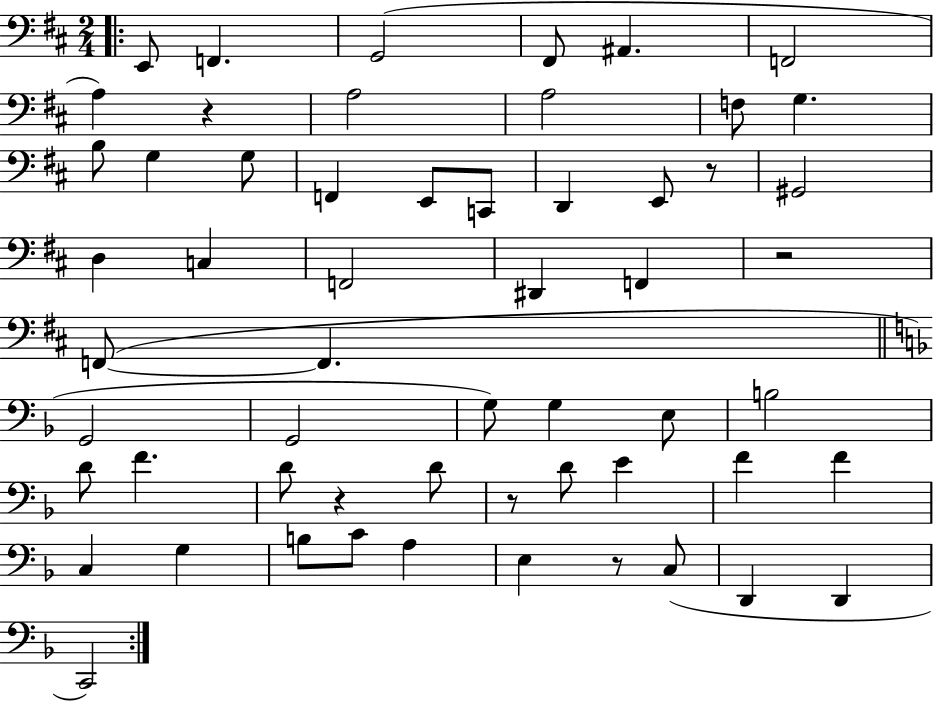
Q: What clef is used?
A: bass